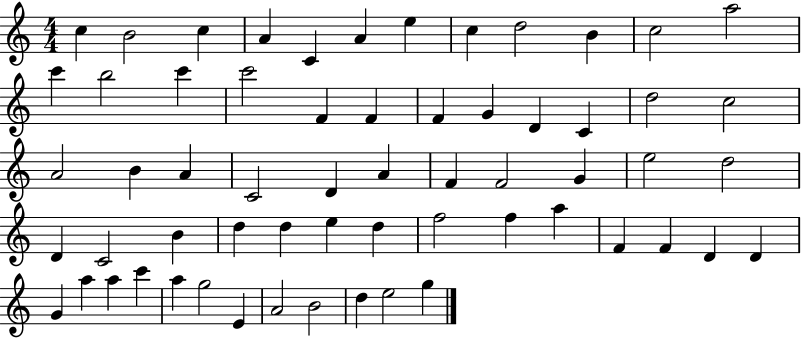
X:1
T:
M:4/4
L:1/8
K:C
c2 B4 c2 | A2 C2 A2 e2 | c2 d4 B2 | c4 a4 |
c'2 b4 c'2 | c'4 F2 F2 | F2 G2 D2 C2 | d4 c4 |
A4 B2 A2 | C4 D2 A2 | F2 F4 G2 | e4 d4 |
D2 C4 B2 | d2 d2 e2 d2 | f4 f2 a2 | F2 F2 D2 D2 |
G2 a2 a2 c'2 | a2 g4 E2 | A4 B4 | d2 e4 g2 |]